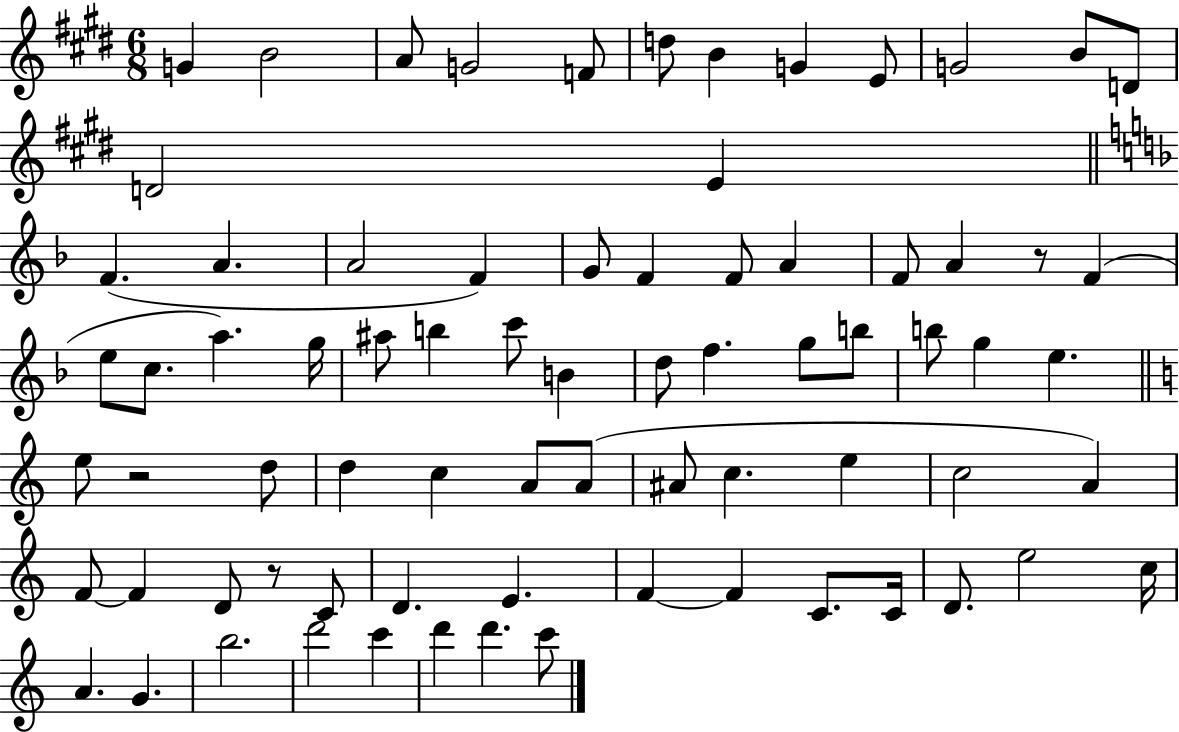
G4/q B4/h A4/e G4/h F4/e D5/e B4/q G4/q E4/e G4/h B4/e D4/e D4/h E4/q F4/q. A4/q. A4/h F4/q G4/e F4/q F4/e A4/q F4/e A4/q R/e F4/q E5/e C5/e. A5/q. G5/s A#5/e B5/q C6/e B4/q D5/e F5/q. G5/e B5/e B5/e G5/q E5/q. E5/e R/h D5/e D5/q C5/q A4/e A4/e A#4/e C5/q. E5/q C5/h A4/q F4/e F4/q D4/e R/e C4/e D4/q. E4/q. F4/q F4/q C4/e. C4/s D4/e. E5/h C5/s A4/q. G4/q. B5/h. D6/h C6/q D6/q D6/q. C6/e